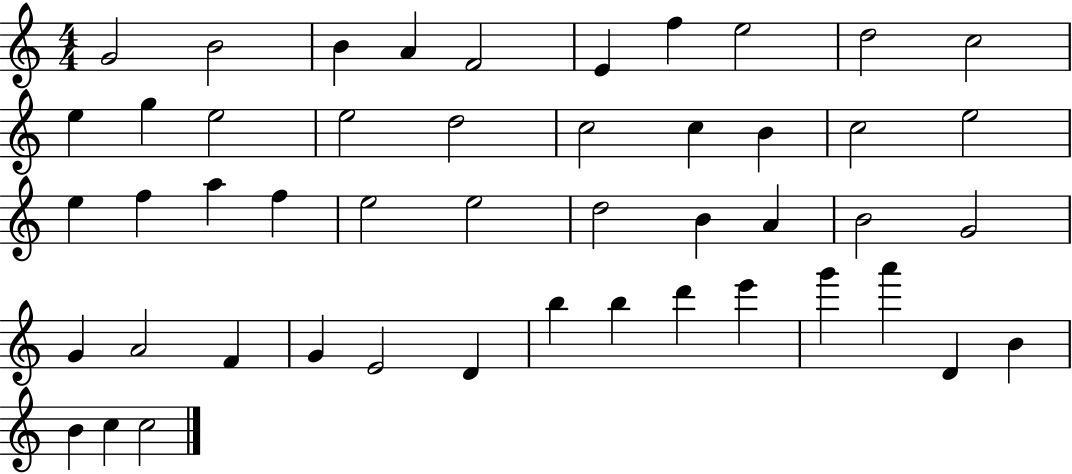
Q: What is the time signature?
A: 4/4